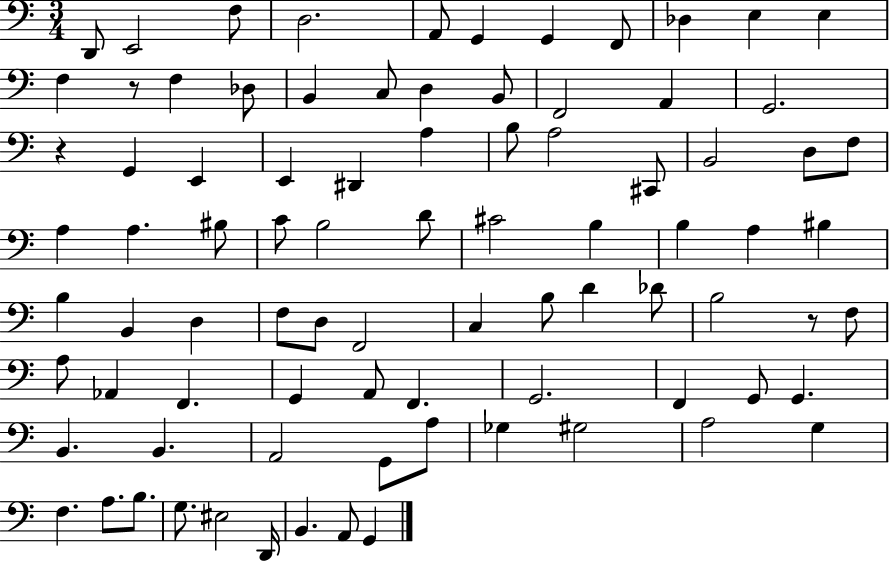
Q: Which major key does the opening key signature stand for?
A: C major